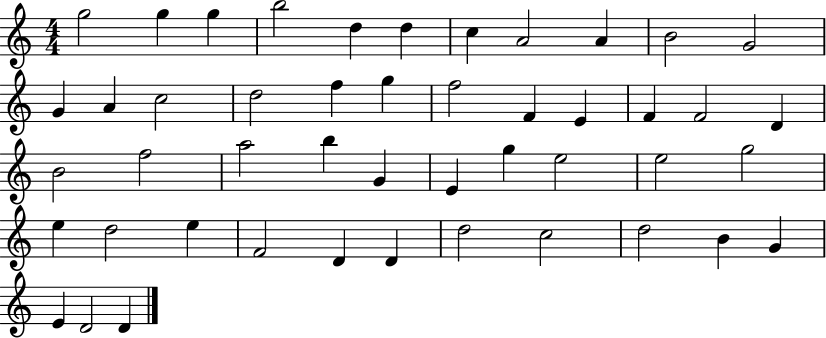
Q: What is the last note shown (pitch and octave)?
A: D4